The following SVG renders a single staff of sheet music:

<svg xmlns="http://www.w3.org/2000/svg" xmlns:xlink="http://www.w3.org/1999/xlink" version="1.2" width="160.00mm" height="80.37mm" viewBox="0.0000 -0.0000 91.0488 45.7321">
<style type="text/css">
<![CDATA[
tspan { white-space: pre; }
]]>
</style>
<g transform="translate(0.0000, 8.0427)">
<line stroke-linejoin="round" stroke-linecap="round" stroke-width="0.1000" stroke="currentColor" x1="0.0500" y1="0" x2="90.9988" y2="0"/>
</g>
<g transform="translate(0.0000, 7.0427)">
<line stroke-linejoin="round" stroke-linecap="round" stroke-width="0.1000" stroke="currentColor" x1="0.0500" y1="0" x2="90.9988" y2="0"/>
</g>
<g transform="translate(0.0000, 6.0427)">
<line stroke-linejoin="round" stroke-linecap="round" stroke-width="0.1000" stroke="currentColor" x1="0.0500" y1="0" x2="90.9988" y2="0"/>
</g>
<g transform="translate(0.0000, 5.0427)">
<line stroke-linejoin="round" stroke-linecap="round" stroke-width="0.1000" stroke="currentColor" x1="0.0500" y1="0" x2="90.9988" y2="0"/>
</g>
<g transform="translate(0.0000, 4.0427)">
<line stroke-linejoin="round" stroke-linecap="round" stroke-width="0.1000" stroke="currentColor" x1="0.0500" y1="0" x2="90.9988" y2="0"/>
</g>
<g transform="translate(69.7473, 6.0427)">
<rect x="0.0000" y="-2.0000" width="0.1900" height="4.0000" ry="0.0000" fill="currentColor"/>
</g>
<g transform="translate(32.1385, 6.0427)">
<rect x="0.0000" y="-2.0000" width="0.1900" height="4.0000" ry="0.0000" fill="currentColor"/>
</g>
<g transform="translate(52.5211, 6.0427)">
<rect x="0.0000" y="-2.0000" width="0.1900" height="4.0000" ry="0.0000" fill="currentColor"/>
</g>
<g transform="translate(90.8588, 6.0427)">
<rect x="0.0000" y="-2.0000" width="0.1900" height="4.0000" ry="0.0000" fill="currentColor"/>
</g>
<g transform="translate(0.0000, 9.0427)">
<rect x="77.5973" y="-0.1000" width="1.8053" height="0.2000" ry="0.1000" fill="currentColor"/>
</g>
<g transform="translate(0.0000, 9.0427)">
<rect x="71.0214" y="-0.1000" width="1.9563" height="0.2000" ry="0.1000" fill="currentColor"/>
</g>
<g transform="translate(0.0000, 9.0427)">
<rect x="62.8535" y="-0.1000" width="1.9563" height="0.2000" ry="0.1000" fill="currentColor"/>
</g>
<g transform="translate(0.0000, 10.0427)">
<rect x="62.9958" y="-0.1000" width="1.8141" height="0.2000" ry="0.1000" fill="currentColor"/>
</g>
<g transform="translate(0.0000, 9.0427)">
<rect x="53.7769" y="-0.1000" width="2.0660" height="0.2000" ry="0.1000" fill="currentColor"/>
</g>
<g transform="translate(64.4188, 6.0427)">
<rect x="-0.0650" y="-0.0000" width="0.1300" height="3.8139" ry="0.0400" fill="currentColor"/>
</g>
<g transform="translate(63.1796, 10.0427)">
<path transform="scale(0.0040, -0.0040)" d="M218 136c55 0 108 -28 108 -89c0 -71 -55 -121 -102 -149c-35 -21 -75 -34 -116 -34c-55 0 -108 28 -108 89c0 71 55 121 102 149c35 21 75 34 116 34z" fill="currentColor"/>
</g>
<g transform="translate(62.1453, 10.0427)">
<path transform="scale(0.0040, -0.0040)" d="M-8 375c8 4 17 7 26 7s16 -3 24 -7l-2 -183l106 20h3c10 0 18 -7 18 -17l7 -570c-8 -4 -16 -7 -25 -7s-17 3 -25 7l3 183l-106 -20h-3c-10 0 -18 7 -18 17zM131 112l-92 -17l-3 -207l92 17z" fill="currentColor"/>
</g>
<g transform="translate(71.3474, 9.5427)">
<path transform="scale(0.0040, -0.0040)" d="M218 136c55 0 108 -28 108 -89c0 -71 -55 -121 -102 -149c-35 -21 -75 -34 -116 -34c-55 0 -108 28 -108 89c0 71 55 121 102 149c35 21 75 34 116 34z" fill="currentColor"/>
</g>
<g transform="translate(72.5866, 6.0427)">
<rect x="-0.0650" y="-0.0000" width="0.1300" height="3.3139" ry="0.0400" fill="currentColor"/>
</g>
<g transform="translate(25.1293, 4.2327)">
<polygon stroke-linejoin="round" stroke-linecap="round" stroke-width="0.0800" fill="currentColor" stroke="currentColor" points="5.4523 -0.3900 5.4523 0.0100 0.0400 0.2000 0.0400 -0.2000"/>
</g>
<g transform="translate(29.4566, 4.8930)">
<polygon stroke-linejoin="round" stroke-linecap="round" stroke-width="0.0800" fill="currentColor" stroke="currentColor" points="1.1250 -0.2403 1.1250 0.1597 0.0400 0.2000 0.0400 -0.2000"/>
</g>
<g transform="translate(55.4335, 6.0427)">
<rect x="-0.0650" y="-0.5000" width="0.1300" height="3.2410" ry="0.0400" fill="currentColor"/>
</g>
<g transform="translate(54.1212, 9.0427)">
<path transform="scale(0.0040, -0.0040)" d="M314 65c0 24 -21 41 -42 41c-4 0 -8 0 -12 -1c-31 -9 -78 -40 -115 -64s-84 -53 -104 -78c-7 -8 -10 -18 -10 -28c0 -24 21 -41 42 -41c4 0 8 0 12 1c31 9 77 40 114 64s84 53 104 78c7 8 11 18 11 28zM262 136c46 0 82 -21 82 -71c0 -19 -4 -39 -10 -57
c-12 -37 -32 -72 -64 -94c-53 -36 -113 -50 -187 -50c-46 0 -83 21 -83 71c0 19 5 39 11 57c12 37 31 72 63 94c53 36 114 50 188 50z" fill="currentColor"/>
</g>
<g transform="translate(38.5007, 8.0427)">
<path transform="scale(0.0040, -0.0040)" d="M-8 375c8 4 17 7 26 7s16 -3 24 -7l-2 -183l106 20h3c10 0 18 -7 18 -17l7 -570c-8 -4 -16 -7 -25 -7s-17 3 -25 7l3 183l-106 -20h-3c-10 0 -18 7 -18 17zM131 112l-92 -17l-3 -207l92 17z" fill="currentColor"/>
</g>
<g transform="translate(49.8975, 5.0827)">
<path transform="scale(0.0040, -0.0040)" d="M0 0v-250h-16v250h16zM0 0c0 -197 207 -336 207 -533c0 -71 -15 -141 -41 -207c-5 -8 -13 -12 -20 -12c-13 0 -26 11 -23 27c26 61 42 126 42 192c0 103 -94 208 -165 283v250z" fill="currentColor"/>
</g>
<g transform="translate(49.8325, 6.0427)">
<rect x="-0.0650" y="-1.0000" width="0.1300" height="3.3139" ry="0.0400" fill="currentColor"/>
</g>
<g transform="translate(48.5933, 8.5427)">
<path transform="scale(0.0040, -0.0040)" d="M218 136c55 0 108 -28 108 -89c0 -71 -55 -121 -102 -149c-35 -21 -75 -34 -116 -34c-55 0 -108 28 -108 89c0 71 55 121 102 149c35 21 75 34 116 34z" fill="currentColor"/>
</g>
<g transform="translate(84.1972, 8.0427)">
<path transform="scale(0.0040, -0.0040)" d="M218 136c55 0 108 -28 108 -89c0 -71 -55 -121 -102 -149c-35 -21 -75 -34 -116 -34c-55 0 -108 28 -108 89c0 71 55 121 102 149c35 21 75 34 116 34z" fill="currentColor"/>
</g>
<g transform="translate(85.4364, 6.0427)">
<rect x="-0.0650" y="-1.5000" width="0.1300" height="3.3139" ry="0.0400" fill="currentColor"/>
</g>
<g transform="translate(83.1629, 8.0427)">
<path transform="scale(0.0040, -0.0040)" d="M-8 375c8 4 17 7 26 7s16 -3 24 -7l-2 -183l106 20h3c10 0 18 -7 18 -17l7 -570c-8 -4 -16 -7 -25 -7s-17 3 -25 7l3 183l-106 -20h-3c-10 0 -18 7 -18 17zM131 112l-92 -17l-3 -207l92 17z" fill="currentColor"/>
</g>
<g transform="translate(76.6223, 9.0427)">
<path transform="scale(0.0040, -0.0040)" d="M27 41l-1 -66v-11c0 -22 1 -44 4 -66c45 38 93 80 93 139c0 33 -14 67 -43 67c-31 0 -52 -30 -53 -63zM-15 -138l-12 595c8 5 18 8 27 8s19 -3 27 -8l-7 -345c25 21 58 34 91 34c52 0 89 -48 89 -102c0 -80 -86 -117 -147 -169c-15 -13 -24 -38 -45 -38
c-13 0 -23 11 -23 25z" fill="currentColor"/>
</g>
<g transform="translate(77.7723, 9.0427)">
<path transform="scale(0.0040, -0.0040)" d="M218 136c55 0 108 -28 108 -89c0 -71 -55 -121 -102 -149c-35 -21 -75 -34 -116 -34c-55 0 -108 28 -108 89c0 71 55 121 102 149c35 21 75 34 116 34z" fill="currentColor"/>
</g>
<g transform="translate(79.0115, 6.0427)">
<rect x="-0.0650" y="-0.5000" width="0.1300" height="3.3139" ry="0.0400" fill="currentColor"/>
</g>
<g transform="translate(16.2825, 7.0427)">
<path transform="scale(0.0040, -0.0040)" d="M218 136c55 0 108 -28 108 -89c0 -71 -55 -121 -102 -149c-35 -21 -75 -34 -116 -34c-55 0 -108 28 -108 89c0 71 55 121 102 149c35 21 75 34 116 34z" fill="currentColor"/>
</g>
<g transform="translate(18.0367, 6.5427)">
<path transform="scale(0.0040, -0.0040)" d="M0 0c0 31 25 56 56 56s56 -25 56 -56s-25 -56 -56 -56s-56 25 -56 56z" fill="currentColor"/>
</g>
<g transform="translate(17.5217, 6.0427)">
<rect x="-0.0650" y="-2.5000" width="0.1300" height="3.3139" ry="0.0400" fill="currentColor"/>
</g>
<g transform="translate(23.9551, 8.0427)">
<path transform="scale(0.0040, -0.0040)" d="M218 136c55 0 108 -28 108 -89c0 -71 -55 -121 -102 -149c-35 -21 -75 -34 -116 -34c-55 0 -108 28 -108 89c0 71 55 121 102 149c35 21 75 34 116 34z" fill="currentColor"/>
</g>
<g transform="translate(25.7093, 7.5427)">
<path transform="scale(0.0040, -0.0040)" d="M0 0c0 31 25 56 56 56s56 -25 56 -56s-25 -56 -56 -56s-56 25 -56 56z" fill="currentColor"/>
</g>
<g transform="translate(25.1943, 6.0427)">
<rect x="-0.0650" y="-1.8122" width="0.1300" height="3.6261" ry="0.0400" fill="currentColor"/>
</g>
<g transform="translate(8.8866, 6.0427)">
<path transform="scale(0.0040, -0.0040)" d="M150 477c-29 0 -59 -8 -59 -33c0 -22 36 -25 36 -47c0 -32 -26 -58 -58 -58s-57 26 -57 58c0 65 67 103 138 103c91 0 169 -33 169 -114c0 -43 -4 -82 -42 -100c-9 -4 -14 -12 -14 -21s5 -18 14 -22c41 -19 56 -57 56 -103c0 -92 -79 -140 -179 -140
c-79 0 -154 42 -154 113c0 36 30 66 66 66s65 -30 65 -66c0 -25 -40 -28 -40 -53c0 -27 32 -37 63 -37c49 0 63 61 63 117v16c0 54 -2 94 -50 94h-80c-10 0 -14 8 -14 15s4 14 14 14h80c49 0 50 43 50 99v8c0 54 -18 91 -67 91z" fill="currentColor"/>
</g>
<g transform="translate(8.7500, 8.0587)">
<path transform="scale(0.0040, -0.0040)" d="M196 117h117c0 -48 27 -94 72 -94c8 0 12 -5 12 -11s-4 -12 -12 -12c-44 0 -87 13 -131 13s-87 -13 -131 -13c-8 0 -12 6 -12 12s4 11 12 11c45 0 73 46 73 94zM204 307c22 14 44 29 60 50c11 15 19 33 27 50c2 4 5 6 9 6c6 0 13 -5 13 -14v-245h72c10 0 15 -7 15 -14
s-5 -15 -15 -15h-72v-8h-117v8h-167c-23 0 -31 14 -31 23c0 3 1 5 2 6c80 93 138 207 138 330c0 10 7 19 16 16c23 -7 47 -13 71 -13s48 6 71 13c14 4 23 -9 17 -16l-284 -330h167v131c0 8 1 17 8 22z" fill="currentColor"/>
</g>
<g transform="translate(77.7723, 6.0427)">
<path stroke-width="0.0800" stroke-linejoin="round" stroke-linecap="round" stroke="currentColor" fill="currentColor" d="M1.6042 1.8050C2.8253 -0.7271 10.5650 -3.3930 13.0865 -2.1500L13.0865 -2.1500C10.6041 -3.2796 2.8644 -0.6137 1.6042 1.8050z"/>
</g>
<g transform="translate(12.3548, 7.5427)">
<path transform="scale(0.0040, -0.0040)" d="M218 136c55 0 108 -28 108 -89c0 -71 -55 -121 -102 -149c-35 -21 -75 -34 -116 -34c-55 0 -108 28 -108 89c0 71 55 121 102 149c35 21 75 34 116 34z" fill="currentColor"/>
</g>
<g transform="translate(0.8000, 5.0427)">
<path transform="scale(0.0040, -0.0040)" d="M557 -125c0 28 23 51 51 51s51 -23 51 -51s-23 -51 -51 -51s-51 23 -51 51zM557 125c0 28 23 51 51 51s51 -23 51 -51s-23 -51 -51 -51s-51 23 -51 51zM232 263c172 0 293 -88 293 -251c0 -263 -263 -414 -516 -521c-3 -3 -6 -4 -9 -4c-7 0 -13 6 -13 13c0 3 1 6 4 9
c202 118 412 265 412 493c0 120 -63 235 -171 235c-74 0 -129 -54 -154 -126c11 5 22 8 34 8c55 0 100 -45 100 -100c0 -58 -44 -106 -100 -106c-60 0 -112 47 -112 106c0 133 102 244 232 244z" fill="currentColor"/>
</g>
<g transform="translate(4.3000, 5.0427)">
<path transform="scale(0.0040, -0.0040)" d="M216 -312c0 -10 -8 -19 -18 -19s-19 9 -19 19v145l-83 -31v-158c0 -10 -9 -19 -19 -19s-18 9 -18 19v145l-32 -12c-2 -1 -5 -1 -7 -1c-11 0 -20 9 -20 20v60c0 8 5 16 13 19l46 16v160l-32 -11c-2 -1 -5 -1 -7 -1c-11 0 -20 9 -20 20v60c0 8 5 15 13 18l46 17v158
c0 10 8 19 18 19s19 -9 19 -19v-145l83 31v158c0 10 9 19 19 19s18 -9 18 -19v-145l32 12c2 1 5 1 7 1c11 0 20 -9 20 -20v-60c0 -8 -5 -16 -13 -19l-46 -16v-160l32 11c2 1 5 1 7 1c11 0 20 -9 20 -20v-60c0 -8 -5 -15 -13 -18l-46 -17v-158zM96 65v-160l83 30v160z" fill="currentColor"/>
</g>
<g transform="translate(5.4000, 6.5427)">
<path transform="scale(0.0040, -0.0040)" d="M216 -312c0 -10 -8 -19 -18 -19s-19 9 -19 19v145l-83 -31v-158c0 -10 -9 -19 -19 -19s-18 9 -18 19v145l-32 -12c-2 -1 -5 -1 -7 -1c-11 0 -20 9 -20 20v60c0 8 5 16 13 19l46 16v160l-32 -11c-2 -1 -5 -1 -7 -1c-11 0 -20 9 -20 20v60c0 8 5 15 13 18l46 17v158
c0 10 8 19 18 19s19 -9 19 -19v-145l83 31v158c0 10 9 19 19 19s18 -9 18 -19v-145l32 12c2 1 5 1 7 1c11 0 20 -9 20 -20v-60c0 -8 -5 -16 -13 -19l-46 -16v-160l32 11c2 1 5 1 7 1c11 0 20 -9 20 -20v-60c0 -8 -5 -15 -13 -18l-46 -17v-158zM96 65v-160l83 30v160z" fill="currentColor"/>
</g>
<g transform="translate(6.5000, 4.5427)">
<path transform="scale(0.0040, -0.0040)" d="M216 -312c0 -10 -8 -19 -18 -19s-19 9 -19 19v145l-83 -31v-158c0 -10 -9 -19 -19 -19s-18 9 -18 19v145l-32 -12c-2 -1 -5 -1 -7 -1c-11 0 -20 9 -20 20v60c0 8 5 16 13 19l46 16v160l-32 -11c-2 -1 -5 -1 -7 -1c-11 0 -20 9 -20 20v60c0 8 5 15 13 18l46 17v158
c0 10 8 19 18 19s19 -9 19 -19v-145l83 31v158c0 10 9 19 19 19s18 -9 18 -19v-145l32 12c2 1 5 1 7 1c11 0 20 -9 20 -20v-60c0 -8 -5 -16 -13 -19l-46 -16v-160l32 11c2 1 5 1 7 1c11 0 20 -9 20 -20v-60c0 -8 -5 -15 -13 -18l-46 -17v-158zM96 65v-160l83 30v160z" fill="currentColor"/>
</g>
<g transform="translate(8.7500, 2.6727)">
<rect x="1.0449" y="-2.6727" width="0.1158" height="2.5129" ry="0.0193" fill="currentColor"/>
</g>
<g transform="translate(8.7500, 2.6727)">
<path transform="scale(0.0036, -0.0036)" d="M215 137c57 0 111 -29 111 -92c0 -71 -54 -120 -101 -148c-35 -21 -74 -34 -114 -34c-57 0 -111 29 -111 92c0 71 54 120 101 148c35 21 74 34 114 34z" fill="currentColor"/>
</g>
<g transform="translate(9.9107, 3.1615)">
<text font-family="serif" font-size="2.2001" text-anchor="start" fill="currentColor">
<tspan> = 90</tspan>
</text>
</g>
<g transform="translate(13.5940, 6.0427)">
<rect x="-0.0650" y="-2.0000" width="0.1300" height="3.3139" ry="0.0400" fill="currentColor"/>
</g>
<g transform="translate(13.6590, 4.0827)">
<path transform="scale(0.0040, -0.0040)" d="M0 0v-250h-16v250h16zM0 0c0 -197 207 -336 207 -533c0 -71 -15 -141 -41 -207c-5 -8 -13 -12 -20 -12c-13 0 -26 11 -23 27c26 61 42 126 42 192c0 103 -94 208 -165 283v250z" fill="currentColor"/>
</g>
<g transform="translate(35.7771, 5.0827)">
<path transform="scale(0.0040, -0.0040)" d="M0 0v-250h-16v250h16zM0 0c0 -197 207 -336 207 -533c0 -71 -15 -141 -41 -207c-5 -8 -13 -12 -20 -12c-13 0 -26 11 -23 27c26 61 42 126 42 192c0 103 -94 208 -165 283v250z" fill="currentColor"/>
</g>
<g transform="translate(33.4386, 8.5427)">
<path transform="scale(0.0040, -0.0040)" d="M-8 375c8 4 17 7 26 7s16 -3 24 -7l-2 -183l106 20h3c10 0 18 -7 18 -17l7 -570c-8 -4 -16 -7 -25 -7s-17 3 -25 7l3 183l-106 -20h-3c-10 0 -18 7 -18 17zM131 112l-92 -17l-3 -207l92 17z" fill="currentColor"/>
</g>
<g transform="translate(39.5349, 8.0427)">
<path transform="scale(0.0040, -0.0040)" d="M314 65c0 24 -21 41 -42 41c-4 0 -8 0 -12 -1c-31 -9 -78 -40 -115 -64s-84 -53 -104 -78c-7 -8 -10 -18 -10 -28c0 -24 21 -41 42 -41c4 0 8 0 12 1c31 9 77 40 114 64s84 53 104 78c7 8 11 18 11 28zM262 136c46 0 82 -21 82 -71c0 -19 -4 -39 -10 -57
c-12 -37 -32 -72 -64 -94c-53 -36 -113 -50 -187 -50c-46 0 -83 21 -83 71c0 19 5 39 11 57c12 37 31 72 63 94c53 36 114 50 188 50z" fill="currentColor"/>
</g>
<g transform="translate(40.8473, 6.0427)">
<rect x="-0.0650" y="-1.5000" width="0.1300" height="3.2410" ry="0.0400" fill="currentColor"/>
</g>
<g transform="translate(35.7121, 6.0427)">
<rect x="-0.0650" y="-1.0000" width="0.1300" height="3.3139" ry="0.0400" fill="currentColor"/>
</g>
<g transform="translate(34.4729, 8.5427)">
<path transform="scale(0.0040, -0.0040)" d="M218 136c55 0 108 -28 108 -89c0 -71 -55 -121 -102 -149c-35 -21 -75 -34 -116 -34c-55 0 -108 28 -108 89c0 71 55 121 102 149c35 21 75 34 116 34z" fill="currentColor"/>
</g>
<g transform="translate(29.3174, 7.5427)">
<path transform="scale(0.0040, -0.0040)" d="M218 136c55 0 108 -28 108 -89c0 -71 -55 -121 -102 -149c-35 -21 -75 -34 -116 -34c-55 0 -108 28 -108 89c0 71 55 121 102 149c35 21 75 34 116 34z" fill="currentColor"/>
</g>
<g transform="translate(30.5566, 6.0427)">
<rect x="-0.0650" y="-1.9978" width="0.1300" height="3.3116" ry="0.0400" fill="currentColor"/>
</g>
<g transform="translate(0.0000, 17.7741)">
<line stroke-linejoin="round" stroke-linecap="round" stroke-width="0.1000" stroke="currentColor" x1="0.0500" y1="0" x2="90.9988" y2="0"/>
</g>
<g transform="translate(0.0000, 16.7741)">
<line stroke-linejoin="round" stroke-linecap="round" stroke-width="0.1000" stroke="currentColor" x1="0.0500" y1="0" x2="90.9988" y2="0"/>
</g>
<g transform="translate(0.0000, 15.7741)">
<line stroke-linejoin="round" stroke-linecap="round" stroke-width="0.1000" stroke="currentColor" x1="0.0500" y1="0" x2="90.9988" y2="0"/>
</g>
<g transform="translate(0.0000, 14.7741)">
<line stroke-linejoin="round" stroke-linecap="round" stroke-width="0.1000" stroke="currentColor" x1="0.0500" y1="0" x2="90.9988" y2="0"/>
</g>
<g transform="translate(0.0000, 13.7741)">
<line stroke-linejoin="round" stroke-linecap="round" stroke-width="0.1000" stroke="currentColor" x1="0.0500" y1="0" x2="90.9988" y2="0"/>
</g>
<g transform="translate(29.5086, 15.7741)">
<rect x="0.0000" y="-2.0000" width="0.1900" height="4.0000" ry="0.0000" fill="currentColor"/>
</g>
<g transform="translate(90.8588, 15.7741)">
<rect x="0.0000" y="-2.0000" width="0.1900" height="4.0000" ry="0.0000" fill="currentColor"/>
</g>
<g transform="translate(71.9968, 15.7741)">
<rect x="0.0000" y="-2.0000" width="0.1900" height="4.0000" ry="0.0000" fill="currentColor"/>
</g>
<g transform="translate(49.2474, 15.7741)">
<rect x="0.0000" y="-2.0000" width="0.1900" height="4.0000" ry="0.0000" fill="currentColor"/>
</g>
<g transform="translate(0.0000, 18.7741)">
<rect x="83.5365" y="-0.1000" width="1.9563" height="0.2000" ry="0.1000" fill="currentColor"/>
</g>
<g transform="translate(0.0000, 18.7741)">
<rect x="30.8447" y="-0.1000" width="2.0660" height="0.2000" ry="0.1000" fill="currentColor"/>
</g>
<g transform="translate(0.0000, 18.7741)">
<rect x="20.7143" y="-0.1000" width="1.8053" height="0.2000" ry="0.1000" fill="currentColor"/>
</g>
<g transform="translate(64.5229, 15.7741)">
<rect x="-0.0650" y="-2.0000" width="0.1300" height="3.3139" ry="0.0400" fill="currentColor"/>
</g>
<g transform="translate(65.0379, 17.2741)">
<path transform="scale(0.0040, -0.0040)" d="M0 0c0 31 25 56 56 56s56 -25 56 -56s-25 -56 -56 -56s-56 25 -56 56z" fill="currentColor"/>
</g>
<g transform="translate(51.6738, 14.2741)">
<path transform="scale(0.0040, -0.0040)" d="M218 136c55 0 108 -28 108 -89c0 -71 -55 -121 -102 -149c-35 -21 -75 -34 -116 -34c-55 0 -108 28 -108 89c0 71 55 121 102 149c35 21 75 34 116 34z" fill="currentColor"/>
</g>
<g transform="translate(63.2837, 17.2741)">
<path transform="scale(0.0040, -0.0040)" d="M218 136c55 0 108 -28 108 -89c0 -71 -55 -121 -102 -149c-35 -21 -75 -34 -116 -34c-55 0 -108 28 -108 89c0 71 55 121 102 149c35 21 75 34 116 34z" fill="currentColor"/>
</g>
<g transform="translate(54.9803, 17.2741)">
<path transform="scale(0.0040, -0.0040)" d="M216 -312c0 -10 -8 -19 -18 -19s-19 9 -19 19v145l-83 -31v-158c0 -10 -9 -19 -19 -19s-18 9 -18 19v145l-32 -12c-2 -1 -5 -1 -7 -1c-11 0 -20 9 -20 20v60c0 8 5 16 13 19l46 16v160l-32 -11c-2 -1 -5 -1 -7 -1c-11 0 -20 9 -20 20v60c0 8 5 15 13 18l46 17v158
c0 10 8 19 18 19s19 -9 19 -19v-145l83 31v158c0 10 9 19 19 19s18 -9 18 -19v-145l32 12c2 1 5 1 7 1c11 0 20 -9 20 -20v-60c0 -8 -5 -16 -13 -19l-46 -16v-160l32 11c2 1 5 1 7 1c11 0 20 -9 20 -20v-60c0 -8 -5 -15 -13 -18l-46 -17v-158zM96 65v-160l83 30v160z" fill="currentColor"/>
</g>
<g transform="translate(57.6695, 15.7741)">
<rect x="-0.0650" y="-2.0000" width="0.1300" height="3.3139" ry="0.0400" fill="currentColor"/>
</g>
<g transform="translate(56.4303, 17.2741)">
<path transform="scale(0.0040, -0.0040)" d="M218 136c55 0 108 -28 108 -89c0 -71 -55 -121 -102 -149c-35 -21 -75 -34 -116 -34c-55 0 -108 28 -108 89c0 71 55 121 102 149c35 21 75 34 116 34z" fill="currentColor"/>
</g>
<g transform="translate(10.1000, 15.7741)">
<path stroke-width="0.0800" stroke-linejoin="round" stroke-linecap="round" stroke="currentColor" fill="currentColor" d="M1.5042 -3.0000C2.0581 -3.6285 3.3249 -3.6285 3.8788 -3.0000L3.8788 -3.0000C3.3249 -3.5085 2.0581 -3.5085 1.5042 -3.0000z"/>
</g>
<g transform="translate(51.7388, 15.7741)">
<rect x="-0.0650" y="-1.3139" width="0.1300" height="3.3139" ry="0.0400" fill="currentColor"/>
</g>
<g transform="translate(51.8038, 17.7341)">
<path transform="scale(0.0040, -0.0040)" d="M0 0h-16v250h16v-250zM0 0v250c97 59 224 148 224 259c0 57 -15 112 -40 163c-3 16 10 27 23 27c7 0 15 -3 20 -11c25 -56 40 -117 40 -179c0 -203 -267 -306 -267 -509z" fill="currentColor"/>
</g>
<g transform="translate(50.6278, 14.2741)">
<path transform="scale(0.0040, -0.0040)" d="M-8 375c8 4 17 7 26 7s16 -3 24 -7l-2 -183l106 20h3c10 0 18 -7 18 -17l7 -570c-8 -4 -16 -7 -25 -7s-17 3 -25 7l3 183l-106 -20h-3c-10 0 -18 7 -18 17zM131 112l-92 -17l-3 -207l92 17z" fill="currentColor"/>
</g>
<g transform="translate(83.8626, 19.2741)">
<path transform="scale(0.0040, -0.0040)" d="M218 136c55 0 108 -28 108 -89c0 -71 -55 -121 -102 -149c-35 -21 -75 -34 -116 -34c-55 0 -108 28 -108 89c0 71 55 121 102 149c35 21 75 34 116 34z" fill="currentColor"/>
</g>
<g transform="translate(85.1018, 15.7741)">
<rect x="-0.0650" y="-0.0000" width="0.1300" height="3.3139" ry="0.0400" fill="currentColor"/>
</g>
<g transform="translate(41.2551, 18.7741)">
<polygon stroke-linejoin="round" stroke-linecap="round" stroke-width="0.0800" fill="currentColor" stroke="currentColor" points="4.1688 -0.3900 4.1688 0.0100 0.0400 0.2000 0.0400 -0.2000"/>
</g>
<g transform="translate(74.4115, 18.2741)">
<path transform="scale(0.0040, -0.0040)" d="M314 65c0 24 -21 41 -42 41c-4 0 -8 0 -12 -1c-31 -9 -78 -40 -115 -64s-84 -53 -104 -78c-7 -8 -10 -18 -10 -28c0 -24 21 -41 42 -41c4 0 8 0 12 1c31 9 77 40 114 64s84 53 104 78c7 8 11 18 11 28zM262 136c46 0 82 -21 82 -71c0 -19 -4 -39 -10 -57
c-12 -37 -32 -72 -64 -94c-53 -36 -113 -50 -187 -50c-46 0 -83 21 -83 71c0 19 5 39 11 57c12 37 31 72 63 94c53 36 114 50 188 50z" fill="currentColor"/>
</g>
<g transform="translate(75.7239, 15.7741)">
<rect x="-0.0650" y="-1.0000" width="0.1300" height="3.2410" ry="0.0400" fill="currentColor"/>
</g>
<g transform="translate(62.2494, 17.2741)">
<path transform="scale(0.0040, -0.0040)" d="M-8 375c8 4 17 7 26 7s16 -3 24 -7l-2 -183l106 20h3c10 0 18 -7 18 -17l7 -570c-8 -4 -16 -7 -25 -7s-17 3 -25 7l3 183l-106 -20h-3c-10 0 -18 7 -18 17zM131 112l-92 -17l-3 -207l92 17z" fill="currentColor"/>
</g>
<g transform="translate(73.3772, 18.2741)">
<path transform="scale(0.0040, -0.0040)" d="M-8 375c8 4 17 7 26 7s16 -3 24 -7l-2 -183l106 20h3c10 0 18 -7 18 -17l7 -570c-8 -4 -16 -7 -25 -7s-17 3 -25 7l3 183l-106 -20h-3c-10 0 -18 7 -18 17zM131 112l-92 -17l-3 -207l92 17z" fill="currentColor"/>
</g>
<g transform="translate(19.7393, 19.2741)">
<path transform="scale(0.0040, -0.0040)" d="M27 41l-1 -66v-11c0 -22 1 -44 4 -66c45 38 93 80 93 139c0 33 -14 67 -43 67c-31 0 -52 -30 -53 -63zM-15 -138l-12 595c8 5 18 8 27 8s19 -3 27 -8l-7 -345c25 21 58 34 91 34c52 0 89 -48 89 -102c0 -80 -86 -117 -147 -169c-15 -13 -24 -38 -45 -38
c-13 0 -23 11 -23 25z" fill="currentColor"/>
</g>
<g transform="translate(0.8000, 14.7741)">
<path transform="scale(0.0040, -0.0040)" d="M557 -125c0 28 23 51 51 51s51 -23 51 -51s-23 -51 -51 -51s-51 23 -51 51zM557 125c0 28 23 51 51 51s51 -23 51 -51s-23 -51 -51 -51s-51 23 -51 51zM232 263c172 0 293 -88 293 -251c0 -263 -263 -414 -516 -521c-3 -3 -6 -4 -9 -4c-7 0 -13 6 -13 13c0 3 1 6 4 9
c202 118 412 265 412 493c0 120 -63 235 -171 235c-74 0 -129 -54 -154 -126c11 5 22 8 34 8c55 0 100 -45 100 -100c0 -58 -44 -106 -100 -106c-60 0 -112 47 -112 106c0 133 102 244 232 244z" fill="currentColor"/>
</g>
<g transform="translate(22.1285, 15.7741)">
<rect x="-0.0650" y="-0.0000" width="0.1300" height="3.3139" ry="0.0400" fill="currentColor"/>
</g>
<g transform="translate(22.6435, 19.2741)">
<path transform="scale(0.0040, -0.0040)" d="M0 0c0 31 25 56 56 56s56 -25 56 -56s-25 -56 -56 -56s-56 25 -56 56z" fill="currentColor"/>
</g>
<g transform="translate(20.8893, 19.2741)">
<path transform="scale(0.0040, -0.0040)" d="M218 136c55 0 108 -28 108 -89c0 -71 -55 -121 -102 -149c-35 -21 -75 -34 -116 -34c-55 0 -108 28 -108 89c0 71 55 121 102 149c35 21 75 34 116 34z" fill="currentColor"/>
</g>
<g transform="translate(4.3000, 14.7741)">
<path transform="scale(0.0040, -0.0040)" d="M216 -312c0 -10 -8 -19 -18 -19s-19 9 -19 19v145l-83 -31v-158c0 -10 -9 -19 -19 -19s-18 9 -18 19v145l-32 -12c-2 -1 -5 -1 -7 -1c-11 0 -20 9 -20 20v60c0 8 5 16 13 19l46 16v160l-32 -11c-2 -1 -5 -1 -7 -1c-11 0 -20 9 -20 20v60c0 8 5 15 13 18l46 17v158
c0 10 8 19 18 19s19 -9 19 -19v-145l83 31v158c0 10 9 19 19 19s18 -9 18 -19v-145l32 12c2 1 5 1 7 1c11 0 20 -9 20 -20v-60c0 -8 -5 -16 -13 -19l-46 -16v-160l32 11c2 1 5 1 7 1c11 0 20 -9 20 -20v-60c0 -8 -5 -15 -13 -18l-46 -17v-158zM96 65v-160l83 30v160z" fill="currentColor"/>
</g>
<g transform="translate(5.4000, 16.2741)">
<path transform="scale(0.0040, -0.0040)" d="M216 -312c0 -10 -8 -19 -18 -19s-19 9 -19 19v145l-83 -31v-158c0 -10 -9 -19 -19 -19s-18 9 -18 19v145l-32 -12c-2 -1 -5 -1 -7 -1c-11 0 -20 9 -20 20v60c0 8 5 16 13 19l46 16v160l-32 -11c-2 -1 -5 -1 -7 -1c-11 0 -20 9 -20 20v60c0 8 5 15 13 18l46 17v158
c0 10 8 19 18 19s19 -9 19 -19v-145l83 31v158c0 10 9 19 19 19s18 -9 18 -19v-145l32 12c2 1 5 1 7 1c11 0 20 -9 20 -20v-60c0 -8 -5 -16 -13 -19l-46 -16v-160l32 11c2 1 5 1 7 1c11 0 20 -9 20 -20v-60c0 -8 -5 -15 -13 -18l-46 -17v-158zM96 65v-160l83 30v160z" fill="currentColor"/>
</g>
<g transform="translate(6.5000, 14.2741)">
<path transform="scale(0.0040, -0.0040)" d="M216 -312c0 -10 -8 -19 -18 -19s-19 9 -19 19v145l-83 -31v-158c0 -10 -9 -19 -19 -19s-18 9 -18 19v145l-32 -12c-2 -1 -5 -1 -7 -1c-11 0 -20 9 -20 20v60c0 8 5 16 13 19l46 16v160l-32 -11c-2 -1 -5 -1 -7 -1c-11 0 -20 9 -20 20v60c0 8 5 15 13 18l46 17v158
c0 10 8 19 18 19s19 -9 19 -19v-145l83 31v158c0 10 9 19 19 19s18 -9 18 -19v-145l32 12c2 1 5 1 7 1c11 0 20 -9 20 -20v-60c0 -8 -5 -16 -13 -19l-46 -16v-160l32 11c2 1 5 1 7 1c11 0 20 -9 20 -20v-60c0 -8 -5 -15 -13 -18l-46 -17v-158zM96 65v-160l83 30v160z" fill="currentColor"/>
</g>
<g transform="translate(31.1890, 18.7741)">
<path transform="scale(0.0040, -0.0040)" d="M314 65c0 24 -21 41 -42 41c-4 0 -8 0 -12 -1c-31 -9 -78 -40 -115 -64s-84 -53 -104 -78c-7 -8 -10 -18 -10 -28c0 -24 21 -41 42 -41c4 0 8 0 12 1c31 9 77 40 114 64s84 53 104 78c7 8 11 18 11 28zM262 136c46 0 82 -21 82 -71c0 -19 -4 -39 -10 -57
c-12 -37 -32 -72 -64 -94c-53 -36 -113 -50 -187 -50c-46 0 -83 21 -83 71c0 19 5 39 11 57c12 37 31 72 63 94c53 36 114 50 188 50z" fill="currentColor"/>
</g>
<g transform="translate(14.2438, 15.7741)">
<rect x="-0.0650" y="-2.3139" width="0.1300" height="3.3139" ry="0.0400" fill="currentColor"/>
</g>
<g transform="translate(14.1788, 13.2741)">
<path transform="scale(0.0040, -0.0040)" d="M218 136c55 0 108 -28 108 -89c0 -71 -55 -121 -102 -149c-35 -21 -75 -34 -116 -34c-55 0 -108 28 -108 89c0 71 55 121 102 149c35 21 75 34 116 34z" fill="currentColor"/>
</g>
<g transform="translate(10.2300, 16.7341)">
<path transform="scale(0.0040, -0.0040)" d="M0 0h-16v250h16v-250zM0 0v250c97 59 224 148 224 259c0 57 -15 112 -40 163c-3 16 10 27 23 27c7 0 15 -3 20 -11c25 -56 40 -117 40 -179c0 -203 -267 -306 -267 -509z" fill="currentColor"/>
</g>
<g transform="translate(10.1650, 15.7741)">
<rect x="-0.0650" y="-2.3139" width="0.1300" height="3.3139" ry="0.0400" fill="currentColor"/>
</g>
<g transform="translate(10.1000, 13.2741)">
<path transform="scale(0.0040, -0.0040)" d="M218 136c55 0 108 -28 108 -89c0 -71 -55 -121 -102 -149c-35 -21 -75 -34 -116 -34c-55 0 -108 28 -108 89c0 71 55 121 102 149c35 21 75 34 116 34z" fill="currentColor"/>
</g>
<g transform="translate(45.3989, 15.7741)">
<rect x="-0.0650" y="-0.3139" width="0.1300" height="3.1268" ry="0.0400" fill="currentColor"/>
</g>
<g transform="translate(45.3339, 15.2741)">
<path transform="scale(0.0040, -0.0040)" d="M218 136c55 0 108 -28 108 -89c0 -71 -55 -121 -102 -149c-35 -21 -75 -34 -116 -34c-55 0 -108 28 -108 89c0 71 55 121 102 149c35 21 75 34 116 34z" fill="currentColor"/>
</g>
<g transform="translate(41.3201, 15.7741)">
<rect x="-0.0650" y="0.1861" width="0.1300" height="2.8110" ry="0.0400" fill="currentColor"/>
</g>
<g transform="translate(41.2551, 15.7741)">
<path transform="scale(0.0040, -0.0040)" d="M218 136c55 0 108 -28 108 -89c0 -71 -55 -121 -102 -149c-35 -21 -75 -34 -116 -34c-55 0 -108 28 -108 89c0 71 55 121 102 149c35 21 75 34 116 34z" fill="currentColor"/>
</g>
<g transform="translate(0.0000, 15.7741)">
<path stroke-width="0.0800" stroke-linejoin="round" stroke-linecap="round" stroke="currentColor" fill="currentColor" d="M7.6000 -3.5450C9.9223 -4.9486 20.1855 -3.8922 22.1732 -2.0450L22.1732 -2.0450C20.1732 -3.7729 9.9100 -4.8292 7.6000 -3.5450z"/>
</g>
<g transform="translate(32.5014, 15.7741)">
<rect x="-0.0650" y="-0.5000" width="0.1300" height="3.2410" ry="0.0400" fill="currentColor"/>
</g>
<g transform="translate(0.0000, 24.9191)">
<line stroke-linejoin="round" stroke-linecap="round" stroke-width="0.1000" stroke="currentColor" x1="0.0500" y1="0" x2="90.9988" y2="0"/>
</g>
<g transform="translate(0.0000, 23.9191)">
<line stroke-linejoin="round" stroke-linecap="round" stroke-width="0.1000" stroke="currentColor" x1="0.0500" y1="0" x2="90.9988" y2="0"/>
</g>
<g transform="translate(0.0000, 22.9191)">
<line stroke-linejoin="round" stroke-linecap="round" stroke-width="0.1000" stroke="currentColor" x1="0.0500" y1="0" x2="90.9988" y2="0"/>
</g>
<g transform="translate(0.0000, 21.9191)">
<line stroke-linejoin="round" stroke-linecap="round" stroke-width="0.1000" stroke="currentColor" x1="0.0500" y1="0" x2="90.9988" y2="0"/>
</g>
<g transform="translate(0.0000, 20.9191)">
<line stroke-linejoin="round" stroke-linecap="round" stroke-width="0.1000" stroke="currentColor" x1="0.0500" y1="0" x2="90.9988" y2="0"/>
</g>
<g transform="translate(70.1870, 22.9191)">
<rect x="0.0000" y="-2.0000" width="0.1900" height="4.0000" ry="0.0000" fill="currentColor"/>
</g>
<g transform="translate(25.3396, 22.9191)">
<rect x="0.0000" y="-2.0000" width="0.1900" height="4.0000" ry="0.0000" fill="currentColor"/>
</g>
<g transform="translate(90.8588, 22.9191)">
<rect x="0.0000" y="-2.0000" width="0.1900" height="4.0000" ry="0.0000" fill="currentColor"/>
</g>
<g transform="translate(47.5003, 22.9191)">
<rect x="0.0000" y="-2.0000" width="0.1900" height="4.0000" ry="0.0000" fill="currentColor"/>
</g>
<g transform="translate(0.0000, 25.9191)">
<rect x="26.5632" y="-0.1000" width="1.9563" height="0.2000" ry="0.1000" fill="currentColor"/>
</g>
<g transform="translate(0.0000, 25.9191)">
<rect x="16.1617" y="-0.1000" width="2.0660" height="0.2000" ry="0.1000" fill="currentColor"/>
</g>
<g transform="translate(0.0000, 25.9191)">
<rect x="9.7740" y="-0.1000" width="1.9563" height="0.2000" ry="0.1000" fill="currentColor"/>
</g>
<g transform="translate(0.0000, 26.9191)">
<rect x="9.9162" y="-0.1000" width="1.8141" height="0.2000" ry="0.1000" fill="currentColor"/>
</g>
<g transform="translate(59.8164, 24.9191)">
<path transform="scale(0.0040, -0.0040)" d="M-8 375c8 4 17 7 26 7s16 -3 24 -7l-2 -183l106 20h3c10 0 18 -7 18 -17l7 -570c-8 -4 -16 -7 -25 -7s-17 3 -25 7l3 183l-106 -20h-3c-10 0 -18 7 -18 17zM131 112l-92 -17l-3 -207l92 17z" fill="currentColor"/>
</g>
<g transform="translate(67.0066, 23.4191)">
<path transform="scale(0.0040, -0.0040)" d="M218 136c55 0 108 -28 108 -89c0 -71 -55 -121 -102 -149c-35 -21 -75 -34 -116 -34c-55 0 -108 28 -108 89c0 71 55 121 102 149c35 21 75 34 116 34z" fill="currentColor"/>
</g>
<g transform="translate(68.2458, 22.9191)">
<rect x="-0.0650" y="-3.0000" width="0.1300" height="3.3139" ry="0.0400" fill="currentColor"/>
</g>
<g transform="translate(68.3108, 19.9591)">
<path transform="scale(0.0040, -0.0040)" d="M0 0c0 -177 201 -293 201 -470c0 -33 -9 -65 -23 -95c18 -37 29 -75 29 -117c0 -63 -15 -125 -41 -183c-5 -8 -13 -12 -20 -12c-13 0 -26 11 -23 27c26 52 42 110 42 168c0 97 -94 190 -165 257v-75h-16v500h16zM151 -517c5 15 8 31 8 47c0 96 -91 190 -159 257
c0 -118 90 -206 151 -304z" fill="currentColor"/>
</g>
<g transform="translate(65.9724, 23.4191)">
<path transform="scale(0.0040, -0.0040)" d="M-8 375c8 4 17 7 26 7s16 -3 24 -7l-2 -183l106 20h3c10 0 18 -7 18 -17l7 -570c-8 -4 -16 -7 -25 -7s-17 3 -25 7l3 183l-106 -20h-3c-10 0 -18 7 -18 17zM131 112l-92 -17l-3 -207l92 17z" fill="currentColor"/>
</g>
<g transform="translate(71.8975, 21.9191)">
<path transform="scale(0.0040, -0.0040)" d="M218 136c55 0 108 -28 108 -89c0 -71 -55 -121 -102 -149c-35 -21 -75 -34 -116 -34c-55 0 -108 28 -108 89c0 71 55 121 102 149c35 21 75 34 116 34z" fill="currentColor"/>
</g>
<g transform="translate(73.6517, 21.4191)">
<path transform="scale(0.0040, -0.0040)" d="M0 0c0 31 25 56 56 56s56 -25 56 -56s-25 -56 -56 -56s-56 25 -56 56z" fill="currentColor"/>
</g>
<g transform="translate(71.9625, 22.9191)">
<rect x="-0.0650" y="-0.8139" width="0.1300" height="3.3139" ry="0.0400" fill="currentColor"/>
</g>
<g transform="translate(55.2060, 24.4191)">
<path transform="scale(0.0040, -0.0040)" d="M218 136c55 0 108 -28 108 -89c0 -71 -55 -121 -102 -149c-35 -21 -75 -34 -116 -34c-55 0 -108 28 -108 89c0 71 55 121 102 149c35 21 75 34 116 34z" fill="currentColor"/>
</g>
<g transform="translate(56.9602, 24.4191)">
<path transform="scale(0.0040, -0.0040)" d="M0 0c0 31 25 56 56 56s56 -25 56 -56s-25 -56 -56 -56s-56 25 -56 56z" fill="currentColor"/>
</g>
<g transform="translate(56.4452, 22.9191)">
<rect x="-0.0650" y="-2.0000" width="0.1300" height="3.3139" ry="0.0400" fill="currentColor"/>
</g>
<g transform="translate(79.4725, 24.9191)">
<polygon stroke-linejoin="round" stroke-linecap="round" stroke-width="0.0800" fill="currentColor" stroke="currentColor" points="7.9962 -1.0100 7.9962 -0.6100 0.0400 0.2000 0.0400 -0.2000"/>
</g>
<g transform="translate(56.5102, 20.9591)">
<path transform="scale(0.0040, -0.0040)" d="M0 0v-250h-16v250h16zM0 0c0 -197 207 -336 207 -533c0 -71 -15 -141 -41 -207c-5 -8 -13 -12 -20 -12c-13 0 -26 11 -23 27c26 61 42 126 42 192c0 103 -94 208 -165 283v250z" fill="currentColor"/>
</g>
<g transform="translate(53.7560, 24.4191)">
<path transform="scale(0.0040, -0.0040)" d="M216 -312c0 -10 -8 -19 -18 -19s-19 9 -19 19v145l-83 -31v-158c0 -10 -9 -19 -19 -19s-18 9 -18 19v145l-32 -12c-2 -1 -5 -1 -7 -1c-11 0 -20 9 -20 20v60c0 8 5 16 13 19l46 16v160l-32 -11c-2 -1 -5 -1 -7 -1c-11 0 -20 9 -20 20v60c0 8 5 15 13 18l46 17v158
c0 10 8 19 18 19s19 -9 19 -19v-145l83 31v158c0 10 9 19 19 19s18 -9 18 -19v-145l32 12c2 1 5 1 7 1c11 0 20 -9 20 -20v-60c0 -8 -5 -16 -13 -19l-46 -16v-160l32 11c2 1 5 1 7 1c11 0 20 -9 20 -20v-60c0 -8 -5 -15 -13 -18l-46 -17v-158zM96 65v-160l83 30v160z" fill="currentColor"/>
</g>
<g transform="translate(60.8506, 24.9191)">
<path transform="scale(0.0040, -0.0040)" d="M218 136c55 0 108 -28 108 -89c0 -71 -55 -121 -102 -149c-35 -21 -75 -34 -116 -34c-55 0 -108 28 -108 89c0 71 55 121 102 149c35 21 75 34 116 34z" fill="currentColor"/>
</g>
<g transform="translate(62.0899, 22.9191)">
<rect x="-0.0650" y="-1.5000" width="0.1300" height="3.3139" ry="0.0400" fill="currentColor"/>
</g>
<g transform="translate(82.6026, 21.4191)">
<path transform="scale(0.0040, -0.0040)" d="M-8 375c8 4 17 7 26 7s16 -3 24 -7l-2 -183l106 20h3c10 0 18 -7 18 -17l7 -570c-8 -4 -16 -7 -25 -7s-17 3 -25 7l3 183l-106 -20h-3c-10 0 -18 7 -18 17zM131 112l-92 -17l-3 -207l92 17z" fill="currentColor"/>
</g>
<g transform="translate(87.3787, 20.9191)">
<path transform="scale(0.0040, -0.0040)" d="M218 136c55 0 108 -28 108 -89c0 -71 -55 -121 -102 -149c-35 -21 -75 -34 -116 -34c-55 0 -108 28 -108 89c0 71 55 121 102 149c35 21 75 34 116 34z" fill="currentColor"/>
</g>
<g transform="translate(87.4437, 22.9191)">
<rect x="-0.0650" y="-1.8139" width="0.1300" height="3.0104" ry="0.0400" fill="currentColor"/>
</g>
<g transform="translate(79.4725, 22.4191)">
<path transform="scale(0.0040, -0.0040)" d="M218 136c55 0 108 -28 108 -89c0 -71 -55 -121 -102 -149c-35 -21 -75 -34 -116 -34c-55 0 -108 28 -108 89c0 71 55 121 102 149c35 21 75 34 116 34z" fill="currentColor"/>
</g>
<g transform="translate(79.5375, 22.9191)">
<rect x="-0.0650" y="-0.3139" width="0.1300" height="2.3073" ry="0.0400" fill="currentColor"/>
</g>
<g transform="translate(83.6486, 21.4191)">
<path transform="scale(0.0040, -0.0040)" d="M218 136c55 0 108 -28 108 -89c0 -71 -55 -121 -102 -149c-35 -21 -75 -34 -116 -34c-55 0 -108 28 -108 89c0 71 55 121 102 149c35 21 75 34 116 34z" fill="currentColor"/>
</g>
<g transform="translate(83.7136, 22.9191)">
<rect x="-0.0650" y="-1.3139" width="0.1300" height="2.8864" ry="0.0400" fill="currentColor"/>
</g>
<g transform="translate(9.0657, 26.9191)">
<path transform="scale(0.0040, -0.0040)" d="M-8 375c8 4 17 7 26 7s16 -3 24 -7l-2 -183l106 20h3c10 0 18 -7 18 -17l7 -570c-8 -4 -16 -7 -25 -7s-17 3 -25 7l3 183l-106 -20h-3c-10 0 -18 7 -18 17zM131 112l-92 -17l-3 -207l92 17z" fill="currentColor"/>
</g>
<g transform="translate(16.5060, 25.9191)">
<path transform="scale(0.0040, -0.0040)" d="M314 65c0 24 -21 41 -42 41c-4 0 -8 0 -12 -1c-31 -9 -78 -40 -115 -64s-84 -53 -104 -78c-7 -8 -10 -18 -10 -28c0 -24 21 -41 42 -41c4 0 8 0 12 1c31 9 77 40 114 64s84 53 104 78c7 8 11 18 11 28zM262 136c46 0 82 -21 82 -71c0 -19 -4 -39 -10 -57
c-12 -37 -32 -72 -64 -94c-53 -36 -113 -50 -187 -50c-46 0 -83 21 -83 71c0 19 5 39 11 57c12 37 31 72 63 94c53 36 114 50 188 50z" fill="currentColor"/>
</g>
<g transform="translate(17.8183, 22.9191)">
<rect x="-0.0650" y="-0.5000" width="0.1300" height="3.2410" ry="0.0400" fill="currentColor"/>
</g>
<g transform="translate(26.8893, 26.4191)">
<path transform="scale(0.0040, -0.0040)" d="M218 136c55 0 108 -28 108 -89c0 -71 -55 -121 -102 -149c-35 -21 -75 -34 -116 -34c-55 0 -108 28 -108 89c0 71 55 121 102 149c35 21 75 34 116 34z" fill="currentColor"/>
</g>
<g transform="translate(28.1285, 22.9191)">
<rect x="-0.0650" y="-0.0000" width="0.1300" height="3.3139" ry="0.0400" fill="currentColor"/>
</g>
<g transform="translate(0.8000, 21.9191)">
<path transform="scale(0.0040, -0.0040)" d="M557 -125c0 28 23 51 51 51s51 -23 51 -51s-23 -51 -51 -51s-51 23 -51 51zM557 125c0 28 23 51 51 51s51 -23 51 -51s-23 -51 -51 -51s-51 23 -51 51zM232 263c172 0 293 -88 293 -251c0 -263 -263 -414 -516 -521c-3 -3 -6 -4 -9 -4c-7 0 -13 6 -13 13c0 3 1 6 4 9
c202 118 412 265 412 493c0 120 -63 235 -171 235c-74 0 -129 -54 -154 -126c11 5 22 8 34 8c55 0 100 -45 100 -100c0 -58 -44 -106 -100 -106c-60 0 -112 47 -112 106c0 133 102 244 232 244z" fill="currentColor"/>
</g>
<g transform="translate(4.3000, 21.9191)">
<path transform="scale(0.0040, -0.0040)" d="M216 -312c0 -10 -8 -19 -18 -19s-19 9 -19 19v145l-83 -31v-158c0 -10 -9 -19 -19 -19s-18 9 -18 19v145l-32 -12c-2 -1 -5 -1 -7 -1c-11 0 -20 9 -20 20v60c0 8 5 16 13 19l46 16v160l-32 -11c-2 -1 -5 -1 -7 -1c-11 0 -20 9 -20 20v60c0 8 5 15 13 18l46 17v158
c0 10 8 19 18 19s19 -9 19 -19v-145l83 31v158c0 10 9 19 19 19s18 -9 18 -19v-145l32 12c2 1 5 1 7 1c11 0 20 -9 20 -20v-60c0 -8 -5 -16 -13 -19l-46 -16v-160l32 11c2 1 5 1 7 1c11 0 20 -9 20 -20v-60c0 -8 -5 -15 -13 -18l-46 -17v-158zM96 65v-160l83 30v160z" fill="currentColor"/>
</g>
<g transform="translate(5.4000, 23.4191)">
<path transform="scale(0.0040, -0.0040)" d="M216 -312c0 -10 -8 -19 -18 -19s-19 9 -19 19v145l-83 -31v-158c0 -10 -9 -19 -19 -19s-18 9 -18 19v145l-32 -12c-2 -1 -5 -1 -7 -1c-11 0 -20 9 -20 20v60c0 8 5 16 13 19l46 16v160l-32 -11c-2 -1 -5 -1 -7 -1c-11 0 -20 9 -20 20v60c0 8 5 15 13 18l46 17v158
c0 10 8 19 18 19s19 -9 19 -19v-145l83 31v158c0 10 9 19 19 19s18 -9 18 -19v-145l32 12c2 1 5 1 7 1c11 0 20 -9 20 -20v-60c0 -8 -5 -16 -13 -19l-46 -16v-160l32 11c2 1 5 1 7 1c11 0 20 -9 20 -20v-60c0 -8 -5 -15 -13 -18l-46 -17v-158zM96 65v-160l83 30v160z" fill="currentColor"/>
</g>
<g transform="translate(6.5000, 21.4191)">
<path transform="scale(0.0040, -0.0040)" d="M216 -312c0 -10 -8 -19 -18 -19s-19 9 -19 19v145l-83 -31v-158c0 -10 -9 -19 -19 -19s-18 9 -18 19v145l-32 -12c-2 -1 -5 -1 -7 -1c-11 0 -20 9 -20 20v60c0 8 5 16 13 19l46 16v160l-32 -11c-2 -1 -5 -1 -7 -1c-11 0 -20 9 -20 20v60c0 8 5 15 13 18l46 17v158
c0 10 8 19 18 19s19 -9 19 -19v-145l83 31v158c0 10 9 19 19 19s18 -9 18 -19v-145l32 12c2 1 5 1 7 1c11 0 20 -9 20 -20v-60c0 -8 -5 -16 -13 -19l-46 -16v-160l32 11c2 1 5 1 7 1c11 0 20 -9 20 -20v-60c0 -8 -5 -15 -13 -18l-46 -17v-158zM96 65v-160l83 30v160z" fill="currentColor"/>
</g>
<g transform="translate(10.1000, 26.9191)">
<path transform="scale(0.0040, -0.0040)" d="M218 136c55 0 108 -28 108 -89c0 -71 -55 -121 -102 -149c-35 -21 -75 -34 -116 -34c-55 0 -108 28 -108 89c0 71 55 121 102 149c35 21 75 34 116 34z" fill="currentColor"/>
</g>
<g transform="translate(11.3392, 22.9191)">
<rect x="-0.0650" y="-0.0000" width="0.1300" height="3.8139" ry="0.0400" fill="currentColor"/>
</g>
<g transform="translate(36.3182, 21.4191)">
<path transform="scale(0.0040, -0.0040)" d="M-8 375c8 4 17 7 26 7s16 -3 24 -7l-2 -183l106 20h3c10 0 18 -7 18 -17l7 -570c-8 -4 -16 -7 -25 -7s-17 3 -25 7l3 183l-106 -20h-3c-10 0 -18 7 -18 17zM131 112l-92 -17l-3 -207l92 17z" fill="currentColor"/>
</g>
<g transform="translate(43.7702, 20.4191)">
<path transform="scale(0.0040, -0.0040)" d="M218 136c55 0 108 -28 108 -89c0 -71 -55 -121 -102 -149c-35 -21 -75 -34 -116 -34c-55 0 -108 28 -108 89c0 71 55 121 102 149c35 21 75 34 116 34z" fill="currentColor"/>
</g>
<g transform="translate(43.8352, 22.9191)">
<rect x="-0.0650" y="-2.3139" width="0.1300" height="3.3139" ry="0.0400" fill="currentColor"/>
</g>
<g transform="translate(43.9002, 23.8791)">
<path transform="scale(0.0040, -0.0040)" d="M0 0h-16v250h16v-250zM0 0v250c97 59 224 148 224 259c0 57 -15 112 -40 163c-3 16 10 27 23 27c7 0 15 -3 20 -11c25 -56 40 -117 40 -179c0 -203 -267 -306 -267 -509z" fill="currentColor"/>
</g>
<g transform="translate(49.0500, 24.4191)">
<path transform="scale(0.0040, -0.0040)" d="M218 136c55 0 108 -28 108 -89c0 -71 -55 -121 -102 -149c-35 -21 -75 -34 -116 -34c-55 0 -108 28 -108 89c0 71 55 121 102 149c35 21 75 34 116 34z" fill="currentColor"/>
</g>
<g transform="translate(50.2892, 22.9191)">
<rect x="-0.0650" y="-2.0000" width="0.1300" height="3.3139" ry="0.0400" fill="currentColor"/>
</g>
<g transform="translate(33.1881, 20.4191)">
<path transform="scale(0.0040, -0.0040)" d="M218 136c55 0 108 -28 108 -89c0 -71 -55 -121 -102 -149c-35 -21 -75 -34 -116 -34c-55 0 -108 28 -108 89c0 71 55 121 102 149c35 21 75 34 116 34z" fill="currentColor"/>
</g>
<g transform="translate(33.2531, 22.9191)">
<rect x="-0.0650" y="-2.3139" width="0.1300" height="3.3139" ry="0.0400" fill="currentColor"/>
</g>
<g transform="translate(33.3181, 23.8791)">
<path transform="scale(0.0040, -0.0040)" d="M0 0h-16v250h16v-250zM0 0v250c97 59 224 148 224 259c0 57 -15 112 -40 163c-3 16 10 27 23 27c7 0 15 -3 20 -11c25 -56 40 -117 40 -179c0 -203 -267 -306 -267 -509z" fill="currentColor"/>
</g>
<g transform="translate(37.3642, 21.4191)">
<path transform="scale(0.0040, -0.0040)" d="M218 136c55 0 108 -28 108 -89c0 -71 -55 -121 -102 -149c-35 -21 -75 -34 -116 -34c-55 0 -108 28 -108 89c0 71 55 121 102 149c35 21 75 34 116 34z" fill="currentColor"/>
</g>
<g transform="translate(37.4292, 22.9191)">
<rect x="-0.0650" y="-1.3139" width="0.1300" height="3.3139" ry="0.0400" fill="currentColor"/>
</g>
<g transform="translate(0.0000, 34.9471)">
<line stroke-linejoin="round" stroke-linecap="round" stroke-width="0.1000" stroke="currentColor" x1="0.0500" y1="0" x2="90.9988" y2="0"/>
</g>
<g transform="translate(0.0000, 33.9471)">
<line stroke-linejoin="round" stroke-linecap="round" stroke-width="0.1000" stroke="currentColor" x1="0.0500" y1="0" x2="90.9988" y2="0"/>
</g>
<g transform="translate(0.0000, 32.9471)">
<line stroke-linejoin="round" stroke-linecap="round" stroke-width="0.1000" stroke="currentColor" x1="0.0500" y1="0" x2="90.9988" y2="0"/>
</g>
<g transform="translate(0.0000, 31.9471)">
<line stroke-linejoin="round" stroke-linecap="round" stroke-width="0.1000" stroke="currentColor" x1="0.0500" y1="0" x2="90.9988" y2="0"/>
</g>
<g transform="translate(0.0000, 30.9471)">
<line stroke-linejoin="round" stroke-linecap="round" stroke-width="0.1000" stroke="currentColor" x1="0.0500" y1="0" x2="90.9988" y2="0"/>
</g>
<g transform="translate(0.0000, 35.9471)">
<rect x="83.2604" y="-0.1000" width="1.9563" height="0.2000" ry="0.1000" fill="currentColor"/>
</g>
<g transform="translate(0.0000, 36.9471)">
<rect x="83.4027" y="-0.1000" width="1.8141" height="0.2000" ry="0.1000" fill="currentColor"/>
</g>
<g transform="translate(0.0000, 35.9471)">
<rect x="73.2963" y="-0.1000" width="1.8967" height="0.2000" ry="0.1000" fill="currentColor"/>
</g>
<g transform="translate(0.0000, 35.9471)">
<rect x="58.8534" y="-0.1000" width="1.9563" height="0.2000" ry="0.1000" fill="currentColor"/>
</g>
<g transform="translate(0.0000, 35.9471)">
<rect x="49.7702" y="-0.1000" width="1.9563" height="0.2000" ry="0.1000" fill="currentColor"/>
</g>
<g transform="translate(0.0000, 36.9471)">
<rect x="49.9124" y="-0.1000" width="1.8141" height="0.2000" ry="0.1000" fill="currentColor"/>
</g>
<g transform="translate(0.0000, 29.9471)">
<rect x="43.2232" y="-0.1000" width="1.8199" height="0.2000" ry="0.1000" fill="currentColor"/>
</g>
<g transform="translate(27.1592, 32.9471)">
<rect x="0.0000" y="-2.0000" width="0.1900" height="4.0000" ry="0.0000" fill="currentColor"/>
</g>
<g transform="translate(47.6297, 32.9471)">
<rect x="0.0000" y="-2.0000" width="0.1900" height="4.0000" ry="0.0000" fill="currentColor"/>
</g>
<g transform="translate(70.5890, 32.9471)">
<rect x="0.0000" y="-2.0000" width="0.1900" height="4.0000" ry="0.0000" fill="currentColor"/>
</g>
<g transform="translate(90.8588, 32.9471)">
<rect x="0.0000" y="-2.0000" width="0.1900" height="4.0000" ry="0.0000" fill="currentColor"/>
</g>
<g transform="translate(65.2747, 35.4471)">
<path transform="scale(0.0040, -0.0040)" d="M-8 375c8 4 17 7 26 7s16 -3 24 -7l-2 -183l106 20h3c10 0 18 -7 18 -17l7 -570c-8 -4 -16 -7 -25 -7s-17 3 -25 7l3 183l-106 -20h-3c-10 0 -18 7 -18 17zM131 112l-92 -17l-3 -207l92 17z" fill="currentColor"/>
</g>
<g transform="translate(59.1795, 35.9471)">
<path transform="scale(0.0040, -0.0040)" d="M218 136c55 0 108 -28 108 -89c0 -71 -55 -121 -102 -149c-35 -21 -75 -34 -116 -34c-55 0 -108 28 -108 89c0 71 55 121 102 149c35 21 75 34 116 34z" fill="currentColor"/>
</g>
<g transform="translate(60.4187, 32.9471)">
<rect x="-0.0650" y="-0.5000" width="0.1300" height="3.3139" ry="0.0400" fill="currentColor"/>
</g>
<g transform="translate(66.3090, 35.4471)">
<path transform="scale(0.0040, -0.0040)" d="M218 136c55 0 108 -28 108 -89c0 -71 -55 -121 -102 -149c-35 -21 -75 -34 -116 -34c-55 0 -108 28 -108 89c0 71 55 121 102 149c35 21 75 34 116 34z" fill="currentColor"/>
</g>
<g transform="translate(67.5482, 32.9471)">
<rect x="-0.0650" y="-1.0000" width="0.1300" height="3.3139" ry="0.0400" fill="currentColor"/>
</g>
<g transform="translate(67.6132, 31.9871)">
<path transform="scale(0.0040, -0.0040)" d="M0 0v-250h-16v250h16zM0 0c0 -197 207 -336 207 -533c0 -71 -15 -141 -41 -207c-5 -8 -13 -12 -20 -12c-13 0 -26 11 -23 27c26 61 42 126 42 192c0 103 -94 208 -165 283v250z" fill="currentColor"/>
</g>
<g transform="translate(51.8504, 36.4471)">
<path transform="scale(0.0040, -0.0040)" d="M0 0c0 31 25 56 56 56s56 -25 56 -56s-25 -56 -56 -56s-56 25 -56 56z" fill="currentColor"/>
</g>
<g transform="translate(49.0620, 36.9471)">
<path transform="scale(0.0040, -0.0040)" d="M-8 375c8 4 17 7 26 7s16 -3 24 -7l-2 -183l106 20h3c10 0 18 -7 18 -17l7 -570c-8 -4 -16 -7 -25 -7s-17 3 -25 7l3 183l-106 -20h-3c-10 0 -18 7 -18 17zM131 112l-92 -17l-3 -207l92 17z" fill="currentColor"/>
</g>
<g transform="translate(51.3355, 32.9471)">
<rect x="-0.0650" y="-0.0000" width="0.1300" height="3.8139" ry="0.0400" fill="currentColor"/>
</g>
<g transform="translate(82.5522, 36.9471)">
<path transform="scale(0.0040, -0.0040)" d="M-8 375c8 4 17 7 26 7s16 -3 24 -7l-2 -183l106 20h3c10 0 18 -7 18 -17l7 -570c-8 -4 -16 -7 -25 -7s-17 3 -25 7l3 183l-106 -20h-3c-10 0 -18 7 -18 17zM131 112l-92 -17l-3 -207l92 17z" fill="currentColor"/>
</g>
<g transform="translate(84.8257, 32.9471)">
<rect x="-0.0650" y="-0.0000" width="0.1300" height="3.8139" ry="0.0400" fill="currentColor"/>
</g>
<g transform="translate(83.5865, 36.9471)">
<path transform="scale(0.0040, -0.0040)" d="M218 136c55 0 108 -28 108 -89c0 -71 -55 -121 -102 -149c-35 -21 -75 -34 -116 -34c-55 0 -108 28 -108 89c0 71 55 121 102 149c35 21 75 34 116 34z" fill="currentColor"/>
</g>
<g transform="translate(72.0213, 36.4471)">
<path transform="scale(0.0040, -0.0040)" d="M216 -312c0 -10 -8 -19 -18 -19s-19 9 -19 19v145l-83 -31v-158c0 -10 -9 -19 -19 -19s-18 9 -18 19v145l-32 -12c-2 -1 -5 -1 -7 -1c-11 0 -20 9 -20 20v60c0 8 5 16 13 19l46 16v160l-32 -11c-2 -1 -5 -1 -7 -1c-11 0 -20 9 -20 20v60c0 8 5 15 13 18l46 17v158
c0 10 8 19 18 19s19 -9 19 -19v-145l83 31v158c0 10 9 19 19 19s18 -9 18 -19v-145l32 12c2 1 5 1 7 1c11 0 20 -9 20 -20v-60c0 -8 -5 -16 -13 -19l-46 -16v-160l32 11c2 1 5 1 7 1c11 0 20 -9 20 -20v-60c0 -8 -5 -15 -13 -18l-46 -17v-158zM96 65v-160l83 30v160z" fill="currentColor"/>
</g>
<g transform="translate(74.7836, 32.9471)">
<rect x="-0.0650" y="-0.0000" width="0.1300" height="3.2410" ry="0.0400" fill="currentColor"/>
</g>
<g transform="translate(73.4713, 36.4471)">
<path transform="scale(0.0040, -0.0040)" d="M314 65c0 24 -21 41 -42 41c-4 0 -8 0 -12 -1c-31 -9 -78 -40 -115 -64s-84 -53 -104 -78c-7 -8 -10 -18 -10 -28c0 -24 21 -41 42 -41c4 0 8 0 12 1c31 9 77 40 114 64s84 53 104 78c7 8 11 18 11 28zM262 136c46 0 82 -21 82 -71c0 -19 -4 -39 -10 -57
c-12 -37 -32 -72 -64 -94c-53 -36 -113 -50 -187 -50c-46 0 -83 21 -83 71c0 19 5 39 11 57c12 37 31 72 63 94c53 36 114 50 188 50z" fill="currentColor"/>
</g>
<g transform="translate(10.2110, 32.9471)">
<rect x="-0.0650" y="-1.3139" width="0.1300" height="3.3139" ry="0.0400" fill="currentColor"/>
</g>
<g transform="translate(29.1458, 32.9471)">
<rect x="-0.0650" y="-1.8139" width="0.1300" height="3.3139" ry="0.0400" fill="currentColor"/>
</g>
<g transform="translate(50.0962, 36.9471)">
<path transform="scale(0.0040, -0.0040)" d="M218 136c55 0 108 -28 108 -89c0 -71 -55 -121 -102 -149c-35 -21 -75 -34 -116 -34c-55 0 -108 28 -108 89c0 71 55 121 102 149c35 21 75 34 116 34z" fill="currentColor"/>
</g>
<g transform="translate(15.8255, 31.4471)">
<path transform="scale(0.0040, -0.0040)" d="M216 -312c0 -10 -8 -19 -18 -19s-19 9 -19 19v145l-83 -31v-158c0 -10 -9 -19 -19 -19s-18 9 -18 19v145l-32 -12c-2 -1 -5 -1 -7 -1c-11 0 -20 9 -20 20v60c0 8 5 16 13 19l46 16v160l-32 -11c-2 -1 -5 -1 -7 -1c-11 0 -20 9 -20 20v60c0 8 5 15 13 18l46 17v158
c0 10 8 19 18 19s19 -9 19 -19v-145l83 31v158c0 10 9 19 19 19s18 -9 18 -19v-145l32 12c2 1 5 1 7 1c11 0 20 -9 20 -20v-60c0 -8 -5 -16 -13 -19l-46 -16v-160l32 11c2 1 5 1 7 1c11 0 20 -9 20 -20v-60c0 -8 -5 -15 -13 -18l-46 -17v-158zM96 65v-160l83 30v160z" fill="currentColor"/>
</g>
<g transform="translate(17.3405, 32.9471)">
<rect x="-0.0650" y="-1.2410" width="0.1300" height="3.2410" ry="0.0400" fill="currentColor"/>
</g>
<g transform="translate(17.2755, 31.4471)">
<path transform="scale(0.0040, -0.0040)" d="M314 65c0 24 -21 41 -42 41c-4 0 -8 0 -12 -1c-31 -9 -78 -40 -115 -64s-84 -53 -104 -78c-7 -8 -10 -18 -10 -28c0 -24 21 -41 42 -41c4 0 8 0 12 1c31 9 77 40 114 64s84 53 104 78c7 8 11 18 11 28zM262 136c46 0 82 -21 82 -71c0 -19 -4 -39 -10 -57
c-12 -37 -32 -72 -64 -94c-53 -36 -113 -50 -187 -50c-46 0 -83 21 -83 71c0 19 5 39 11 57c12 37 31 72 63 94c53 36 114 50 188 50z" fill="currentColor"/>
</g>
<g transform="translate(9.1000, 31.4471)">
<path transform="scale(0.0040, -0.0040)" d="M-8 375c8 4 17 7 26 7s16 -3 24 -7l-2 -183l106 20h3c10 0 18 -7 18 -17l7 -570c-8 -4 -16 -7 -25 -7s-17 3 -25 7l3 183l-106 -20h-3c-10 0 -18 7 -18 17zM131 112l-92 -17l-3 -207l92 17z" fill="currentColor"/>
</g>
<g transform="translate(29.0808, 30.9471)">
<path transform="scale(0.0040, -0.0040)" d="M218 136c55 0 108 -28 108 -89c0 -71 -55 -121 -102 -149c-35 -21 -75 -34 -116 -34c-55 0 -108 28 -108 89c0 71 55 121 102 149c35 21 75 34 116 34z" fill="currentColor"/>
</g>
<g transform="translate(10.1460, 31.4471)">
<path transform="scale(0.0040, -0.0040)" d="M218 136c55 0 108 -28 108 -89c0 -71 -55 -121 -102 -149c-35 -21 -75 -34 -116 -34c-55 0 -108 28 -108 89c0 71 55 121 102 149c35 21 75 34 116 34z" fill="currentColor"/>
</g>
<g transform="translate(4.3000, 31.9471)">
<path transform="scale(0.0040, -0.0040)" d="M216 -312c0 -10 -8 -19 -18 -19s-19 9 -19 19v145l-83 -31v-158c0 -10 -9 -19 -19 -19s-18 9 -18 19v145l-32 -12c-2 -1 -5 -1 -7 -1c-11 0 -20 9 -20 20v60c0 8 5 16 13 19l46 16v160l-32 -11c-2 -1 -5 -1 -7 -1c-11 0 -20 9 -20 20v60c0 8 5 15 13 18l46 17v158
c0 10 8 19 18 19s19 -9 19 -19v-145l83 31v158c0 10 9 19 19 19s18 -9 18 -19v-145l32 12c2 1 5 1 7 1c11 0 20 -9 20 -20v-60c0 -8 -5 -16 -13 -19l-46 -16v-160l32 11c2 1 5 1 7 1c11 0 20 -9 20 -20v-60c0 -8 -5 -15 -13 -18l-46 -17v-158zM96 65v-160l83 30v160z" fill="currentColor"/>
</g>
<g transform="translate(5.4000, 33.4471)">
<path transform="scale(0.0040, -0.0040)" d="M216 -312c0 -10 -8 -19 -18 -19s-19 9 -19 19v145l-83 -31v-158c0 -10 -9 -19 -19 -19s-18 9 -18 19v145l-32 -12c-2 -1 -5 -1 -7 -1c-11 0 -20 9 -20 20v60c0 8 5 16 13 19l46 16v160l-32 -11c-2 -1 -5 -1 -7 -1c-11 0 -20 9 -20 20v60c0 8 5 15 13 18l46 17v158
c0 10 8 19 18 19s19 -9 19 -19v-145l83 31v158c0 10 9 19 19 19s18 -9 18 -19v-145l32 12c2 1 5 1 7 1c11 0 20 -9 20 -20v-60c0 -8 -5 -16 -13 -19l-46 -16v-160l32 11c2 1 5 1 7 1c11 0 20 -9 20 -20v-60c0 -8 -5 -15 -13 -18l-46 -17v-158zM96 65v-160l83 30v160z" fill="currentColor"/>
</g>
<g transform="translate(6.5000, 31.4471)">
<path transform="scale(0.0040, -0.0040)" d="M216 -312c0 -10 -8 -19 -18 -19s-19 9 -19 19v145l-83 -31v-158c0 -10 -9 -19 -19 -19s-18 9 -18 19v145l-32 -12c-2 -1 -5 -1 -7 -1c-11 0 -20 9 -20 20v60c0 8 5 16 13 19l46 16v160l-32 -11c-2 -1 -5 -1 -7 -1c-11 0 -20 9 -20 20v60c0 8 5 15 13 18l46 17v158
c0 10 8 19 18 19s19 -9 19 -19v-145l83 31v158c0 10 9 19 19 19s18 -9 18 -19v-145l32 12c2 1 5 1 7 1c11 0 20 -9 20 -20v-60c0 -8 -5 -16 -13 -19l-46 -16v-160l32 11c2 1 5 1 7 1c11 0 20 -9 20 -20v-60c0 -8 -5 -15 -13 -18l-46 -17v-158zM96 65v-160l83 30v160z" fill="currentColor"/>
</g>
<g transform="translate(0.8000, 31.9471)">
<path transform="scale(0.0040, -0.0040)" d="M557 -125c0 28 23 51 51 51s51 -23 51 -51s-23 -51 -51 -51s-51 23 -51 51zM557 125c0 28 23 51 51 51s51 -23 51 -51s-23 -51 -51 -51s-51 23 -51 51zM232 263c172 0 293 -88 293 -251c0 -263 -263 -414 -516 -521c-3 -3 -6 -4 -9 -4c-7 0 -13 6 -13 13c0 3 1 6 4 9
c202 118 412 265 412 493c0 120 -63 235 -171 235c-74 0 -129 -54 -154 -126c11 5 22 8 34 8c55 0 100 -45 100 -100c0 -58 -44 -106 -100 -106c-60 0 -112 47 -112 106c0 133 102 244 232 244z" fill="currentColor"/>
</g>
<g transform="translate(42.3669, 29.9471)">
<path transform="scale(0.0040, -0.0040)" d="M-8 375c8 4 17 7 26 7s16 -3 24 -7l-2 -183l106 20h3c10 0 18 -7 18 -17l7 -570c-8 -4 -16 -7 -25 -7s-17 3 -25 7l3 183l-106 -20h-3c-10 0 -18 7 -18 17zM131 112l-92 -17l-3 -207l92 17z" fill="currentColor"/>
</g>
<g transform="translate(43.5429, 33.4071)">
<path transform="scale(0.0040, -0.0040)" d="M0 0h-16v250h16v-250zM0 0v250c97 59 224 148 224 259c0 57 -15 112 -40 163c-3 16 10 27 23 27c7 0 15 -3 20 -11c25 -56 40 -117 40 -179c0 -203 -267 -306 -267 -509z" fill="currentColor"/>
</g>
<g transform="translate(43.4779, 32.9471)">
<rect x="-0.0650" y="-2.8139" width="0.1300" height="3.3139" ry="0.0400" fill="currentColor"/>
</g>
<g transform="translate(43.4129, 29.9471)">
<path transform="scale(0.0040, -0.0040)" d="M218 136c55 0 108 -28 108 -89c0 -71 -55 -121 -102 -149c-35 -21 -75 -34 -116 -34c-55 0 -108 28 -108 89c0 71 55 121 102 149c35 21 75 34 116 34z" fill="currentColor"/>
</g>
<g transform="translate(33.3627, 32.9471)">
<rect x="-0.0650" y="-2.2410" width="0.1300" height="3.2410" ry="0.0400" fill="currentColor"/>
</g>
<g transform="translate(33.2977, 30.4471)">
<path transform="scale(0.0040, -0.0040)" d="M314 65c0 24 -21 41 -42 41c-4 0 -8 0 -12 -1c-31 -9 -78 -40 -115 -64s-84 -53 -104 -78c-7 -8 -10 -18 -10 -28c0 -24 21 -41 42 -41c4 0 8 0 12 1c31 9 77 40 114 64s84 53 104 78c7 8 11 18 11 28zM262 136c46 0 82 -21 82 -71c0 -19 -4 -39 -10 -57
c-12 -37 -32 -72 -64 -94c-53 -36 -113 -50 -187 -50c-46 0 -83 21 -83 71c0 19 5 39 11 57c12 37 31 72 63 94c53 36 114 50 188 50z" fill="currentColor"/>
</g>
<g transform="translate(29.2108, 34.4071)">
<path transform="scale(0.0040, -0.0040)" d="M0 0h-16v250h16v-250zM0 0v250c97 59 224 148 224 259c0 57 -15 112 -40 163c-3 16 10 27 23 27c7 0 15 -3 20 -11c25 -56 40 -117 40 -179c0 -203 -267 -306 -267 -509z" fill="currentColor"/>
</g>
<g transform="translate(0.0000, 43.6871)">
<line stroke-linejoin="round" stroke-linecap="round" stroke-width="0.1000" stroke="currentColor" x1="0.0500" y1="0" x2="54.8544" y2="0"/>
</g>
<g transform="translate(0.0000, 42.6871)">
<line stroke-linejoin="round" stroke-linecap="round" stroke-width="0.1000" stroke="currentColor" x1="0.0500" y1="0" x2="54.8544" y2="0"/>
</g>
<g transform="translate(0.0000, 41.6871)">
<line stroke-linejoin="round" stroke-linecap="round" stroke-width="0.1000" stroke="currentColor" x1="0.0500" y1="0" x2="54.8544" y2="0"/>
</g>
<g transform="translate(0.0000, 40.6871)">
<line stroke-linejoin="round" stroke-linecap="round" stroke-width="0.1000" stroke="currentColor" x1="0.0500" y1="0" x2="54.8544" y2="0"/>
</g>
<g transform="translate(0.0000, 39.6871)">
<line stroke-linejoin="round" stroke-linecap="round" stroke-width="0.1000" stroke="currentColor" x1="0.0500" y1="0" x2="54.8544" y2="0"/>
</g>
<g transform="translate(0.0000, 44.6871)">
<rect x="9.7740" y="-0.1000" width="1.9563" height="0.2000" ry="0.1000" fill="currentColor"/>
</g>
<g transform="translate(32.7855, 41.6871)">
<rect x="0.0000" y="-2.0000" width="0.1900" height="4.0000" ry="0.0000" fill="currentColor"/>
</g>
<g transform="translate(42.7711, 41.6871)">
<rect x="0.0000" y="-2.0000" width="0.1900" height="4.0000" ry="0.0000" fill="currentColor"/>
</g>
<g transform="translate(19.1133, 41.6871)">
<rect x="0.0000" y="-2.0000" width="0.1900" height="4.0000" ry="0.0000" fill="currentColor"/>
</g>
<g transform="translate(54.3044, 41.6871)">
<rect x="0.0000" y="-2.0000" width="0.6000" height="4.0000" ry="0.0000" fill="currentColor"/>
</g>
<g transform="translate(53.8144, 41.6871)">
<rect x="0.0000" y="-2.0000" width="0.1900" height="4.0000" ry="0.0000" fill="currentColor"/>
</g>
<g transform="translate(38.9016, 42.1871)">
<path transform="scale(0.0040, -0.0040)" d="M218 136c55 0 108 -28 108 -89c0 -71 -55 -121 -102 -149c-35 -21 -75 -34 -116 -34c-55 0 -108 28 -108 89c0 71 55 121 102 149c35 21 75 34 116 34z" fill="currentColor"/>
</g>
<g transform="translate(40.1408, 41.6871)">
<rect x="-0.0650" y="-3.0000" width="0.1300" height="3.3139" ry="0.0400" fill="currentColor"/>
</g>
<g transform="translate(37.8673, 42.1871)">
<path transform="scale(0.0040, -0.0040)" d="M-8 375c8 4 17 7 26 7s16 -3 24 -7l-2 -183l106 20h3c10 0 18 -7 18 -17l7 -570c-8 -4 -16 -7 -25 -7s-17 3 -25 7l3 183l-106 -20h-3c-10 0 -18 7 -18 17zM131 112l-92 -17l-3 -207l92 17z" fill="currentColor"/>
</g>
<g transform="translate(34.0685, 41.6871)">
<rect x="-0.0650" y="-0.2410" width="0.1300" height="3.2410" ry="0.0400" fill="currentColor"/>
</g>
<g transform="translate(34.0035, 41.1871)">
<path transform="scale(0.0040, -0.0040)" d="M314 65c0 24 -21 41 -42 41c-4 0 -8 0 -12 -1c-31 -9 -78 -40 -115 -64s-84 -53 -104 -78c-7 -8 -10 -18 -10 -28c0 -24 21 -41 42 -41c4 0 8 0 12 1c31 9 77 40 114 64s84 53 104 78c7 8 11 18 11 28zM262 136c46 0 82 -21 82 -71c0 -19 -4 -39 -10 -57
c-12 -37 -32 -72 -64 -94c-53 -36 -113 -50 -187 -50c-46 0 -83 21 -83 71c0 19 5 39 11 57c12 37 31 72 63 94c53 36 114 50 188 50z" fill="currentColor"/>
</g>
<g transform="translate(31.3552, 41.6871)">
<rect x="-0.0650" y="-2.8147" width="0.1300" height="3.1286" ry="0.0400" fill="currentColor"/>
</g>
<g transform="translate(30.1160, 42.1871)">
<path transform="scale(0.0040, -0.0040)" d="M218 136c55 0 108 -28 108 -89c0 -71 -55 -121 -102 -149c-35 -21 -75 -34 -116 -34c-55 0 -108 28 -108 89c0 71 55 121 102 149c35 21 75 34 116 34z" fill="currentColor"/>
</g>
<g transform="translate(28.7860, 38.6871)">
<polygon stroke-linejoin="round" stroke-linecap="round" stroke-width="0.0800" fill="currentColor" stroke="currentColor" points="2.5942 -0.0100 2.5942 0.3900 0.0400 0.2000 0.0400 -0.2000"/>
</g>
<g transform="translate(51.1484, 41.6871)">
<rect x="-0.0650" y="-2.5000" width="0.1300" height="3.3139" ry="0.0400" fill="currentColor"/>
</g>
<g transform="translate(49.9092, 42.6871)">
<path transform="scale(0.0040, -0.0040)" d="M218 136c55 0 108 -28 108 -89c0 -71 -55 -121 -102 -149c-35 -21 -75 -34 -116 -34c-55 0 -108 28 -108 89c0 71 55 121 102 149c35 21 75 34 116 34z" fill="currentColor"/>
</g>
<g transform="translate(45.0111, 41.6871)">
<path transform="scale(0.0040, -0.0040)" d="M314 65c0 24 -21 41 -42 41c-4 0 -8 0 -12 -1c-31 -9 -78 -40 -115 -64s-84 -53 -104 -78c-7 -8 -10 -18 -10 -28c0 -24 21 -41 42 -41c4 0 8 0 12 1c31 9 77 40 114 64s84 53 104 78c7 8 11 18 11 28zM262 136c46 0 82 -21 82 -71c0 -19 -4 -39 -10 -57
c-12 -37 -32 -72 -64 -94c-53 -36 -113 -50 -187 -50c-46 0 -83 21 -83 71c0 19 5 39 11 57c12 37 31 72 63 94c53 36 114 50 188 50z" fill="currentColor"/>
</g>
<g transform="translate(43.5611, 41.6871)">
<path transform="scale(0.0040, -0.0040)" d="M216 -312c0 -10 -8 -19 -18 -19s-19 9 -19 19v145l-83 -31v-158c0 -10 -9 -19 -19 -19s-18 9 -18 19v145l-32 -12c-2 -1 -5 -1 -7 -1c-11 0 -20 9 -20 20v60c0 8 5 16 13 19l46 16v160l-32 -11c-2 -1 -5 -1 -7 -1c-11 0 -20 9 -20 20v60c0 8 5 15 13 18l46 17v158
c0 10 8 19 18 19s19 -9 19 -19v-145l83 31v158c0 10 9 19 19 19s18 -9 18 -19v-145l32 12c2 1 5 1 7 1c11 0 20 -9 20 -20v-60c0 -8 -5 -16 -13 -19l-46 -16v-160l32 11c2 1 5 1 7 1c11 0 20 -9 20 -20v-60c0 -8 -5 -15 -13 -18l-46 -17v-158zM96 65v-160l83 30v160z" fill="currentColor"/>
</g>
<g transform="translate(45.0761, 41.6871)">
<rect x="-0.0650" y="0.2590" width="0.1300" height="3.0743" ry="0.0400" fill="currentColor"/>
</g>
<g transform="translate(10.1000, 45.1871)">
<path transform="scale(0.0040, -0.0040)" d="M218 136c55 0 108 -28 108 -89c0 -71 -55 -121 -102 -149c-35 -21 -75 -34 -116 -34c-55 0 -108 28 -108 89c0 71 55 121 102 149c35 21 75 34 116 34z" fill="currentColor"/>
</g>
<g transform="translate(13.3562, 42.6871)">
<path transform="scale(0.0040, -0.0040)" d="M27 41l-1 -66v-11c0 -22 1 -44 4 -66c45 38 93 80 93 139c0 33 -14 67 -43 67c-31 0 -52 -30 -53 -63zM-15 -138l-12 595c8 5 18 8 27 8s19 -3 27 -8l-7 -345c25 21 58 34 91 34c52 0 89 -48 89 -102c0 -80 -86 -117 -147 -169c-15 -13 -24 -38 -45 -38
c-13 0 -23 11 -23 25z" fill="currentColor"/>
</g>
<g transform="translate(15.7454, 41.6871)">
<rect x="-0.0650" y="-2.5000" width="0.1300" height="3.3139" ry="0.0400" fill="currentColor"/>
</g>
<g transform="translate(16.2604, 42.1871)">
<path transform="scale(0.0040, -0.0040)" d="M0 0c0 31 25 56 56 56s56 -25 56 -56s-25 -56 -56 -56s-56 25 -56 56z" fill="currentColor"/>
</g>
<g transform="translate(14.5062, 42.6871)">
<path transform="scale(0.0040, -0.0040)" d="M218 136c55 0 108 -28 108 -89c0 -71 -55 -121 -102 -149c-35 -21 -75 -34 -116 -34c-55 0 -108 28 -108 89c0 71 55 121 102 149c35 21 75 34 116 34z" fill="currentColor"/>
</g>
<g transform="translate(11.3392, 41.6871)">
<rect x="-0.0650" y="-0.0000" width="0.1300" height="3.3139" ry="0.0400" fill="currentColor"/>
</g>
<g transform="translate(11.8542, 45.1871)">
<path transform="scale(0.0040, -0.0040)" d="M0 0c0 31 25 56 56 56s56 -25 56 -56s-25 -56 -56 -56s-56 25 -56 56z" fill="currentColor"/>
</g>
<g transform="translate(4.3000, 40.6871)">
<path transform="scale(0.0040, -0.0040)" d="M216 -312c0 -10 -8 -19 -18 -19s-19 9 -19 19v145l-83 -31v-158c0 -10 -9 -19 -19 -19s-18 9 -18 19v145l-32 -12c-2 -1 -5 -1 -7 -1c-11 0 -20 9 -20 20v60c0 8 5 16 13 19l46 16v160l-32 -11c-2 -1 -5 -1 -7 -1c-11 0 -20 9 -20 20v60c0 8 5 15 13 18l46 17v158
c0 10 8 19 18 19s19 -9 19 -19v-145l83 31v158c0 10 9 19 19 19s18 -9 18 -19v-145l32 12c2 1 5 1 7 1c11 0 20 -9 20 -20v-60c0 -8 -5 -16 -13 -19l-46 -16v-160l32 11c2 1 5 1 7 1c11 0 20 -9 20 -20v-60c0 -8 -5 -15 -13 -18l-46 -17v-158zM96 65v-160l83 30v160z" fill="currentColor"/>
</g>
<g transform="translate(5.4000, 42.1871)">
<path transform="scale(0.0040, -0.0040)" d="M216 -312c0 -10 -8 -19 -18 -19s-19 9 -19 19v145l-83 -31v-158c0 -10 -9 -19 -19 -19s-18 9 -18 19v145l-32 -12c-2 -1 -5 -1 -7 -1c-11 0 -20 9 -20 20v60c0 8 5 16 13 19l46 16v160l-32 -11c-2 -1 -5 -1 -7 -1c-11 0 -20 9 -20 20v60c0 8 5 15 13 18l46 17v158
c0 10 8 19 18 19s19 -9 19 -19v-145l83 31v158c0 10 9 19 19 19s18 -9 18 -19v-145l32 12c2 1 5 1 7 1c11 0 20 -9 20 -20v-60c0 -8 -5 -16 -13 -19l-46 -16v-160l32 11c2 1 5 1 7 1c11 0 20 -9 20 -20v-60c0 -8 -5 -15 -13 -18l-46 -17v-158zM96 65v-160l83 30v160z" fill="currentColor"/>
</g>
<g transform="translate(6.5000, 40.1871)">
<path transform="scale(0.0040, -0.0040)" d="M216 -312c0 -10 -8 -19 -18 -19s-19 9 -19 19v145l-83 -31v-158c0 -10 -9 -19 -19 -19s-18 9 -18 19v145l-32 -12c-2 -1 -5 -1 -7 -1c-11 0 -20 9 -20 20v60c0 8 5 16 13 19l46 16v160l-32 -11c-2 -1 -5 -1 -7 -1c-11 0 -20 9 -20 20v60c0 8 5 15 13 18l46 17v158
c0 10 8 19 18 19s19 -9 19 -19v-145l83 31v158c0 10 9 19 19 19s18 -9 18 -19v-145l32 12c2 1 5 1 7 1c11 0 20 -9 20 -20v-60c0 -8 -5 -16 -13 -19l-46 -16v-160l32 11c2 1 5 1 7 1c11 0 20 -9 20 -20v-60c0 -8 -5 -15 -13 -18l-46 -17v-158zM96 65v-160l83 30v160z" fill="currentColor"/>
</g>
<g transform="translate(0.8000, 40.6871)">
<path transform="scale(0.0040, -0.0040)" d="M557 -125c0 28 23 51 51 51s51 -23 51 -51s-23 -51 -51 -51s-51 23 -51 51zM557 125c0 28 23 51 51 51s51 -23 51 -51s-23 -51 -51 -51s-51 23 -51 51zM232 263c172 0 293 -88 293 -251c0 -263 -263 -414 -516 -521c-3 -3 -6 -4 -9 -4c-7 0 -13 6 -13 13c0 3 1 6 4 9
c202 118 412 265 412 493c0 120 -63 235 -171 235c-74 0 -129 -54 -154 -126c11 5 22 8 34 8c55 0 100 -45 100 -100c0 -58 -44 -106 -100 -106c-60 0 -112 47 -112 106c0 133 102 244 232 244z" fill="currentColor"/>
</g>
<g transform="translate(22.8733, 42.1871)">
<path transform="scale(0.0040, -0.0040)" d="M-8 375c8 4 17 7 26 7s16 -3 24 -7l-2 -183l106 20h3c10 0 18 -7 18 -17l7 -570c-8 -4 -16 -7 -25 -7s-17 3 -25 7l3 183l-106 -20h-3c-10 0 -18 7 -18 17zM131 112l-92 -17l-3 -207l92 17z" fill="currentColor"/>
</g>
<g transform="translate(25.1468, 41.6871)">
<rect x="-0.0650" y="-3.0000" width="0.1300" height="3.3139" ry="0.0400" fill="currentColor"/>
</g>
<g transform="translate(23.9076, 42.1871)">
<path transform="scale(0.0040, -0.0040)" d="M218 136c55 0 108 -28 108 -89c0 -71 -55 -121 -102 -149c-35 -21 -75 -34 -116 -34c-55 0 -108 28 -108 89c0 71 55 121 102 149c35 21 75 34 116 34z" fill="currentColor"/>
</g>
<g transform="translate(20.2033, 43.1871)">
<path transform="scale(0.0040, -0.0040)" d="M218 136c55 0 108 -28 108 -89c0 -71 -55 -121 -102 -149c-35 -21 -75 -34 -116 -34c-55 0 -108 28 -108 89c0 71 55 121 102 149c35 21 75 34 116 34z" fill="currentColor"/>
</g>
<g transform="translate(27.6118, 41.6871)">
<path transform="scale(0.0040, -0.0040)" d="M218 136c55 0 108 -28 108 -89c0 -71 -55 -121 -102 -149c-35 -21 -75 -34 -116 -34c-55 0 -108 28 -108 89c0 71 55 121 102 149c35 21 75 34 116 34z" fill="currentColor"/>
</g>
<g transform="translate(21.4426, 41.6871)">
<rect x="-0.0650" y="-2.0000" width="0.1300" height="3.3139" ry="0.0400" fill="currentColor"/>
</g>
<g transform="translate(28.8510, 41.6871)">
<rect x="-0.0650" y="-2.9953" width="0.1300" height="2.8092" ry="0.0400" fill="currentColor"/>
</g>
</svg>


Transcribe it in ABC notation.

X:1
T:
M:3/4
L:1/8
Q:1/4=90
K:A clef=bass
A,, B,,3 G,,3/2 A,,/2 | =F,, =G,,4 =F,, | E,,4 =C,,2 | D,,2 (_E,,2 =G,,2 |
B,- B,2 _D,,3) | E,,4 D, E, | =G, ^A,,2 =A,,3 | =F,,4 D,,2 |
=C,,2 E,,4 | D,,2 B, =G,2 B, | A,,2 ^A,,3/2 =G,,2 =C,/2 | F,3 E, =G, A, |
=G,2 ^G,4 | A, B,4 =C | =C,,3 E,,2 =F,, | ^D,,4 =C,,2 |
D,,3 _B,,3 | A,,2 =C,2 D, =C, | E,4 =C,2 | ^D,4 B,,2 |]